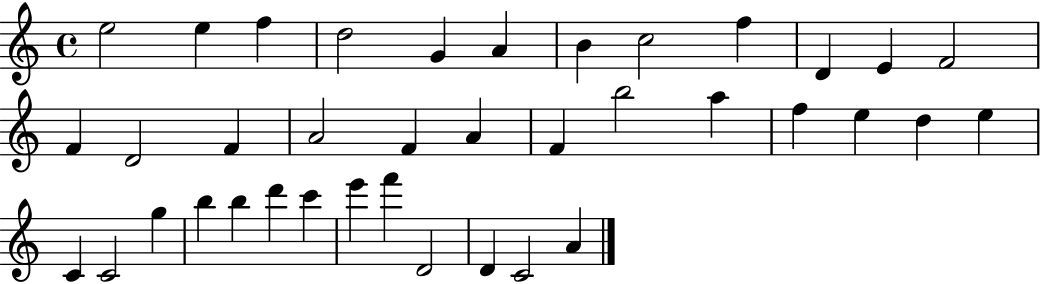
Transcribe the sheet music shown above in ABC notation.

X:1
T:
M:C
L:1/8
K:C
e4 e2 f2 | d4 G2 A2 | B2 c4 f2 | D2 E2 F4 |
F2 D4 F2 | A4 F2 A2 | F2 b4 a2 | f2 e2 d2 e2 |
C2 C4 g2 | b2 b2 d'2 c'2 | e'2 f'2 D4 | D2 C4 A2 |]